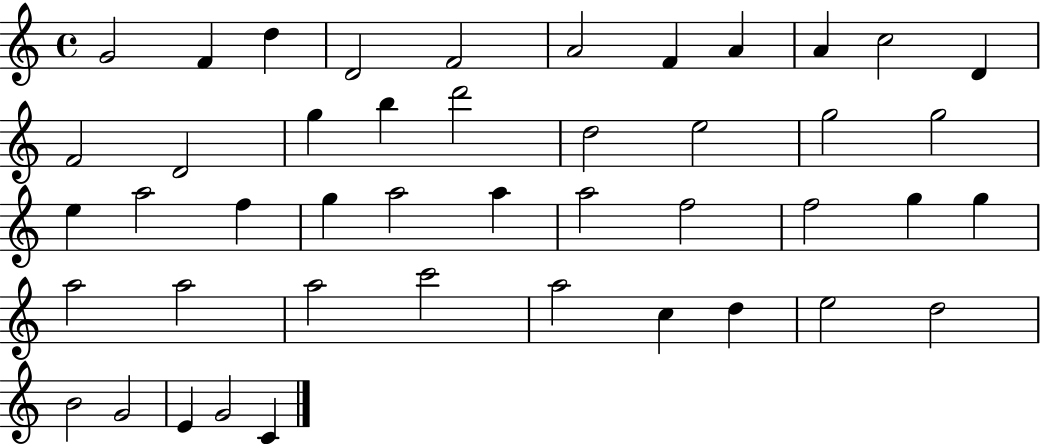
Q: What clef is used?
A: treble